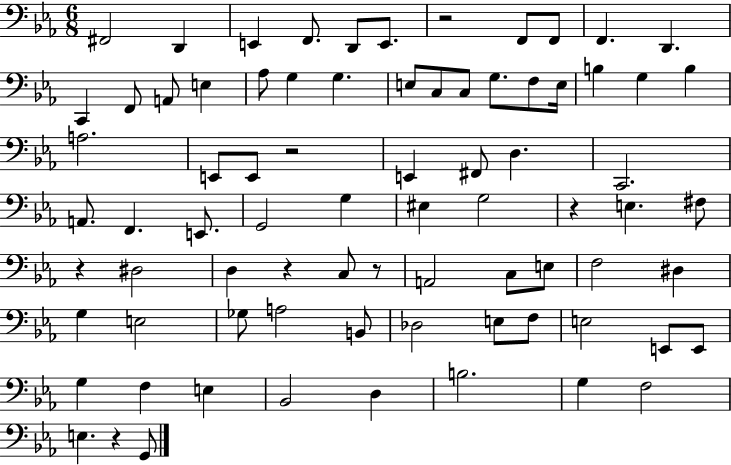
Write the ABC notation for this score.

X:1
T:
M:6/8
L:1/8
K:Eb clef=bass
^F,,4 D,,2 | =E,,2 F,,3/2 D,, =E,,3/2 | z4 F,, F,, | F,,3 D,,3 |
C,,2 F,, =A,, =E,2 | A, G,2 G,3 | =E, C, C, G,3/2 F, =E,/2 | =B,2 G,2 =B,2 |
=A,6 | =E,, =E,, z4 | =E,,2 ^F,, D,3 | C,,6 |
=A,,3/2 F,,3 =E,,3/2 | G,,4 G,2 | ^E,2 G,4 | z2 =E,3 ^F, |
z2 ^D,4 | D,2 z2 C, z | =A,,4 C, =E, | F,4 ^D,2 |
G,2 =E,4 | _G, =A,4 =B,, | _D,4 =E, F, | =E,4 =E,, =E,, |
G,2 F,2 =E,2 | B,,4 D,2 | =B,6 | G,2 F,4 |
=E,3 z2 G,, |]